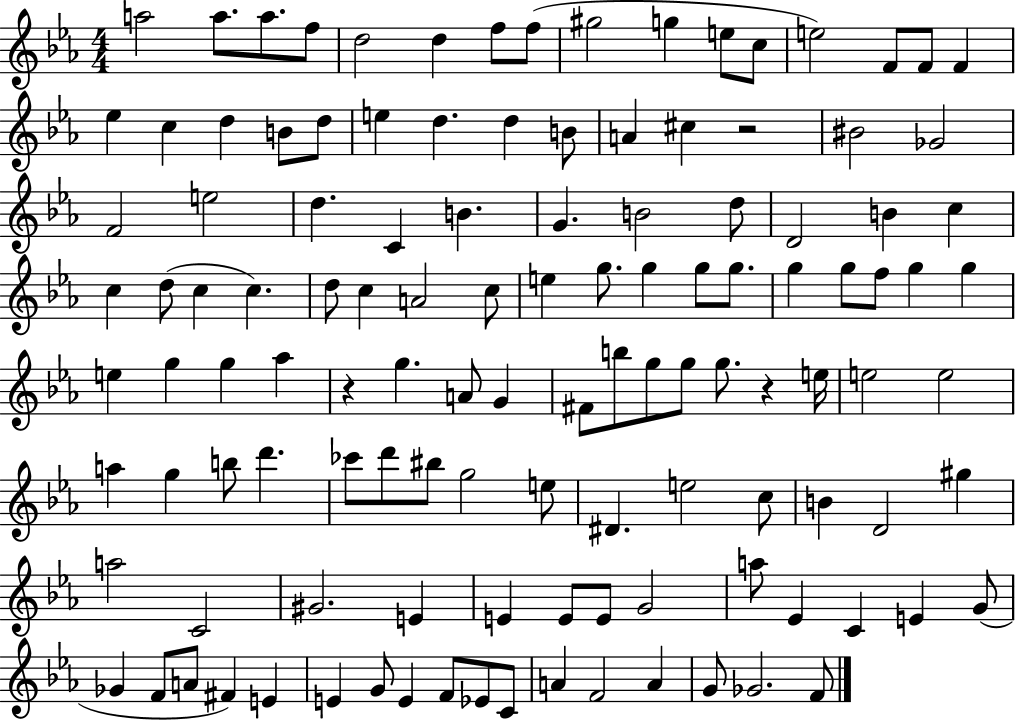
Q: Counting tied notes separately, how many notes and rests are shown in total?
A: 121